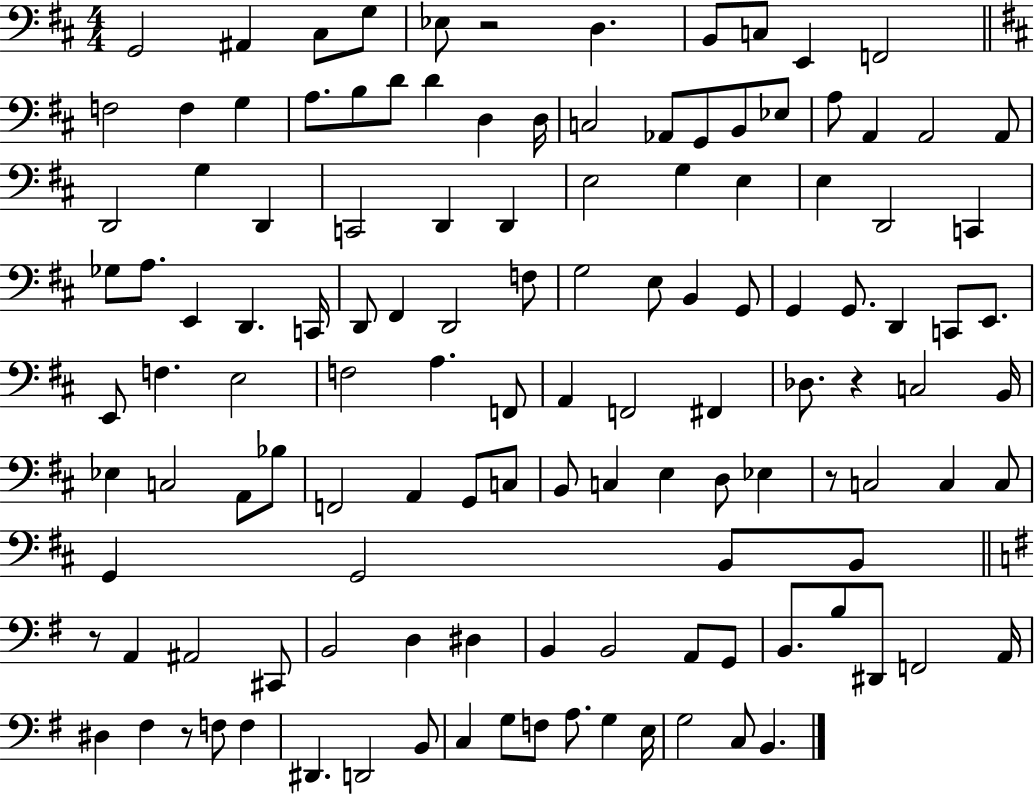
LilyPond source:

{
  \clef bass
  \numericTimeSignature
  \time 4/4
  \key d \major
  g,2 ais,4 cis8 g8 | ees8 r2 d4. | b,8 c8 e,4 f,2 | \bar "||" \break \key b \minor f2 f4 g4 | a8. b8 d'8 d'4 d4 d16 | c2 aes,8 g,8 b,8 ees8 | a8 a,4 a,2 a,8 | \break d,2 g4 d,4 | c,2 d,4 d,4 | e2 g4 e4 | e4 d,2 c,4 | \break ges8 a8. e,4 d,4. c,16 | d,8 fis,4 d,2 f8 | g2 e8 b,4 g,8 | g,4 g,8. d,4 c,8 e,8. | \break e,8 f4. e2 | f2 a4. f,8 | a,4 f,2 fis,4 | des8. r4 c2 b,16 | \break ees4 c2 a,8 bes8 | f,2 a,4 g,8 c8 | b,8 c4 e4 d8 ees4 | r8 c2 c4 c8 | \break g,4 g,2 b,8 b,8 | \bar "||" \break \key e \minor r8 a,4 ais,2 cis,8 | b,2 d4 dis4 | b,4 b,2 a,8 g,8 | b,8. b8 dis,8 f,2 a,16 | \break dis4 fis4 r8 f8 f4 | dis,4. d,2 b,8 | c4 g8 f8 a8. g4 e16 | g2 c8 b,4. | \break \bar "|."
}